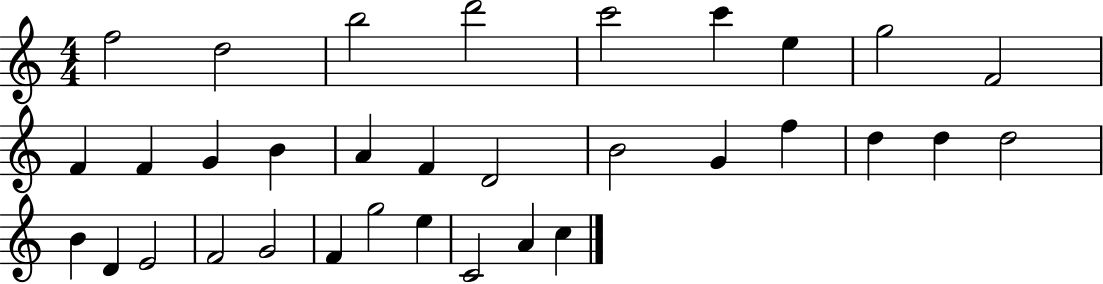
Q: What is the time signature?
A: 4/4